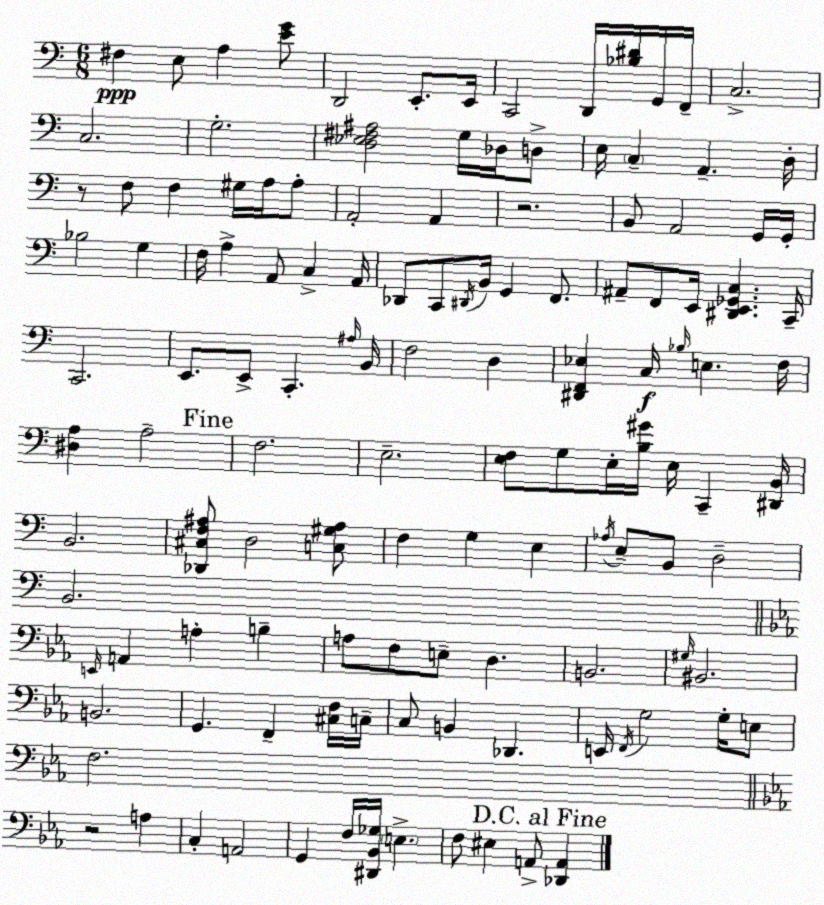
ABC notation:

X:1
T:
M:6/8
L:1/8
K:Am clef=bass
!ppp!^F,2 E, A,2 [EG] | D,,4 .E,,3/2 E,,/2 | C,,4 D,,/2 [_B,^D]/2 G,,/2 !tenuto!F,,/2 | !accent!C,6 |
C,6 | .G,6 | [D,_E,^F,^A,]4 G,/2 _D,/2 !accent!=D, | E,/2 !tenuto!C,2 !tenuto!A,,3 .D,/2 |
z F, F,2 ^G,/2 A,/2 .A, | .A,,4 A,,2 | z6 | B,, A,,4 G,,/2 .G,,/2 |
_B,4 G,2 | F,/2 !accent!A,2 A,, !accent!C,2 A,,/2 | _D,, C,, {/^D,,/2} B,,/2 G,,2 F,,3/2 | !tenuto!^A,, F,, E,,/2 [^D,,E,,_G,,C,]3 !tenuto!C,,/2 |
C,,6 | E,,3/2 !accent!E,, .C,,3 {^A,/2} B,,/2 | F,4 D,2 | [^D,,F,,_E,]2 !f!C,/2 {_B,/2} =E,3 F,/2 |
[^D,A,]2 !tenuto!A,4 "^Fine"| F,6 | !tenuto!E,6 | [E,F,] G, .E,/2 [B,^G]/2 E,/2 !tenuto!C,,2 [^D,,B,,]/2 |
B,,6 | [_D,,^C,F,^A,] =D,4 [=C,^G,^A,] | F,2 G,2 E,2 | {/_A,/2} !tenuto!E, B,, !tenuto!D,4 |
B,,6 ||
K:Eb clef=bass
{=E,,/2} =A,,2 .=A,2 !tenuto!=B,2 | =A, F, !tenuto!=E, D,3 | =B,,6 | {^G,/2} ^B,,6 |
=B,,6 | G,,3 !tenuto!F,,2 [^C,F,]/2 !tenuto!=C,/2 | C, =B,,2 _D,,3 | =E,,/2 {/F,,/2} G,4 .G,/2 =E, |
F,6 ||
K:Eb clef=bass
z4 =A,2 | .C,2 =A,,4 | G,,2 F,/2 [^D,,B,,_G,]/2 !accent!=E,3 | F, ^E,2 !accent!=A,, [_D,,=A,,]2 "^D.C. al Fine"|]